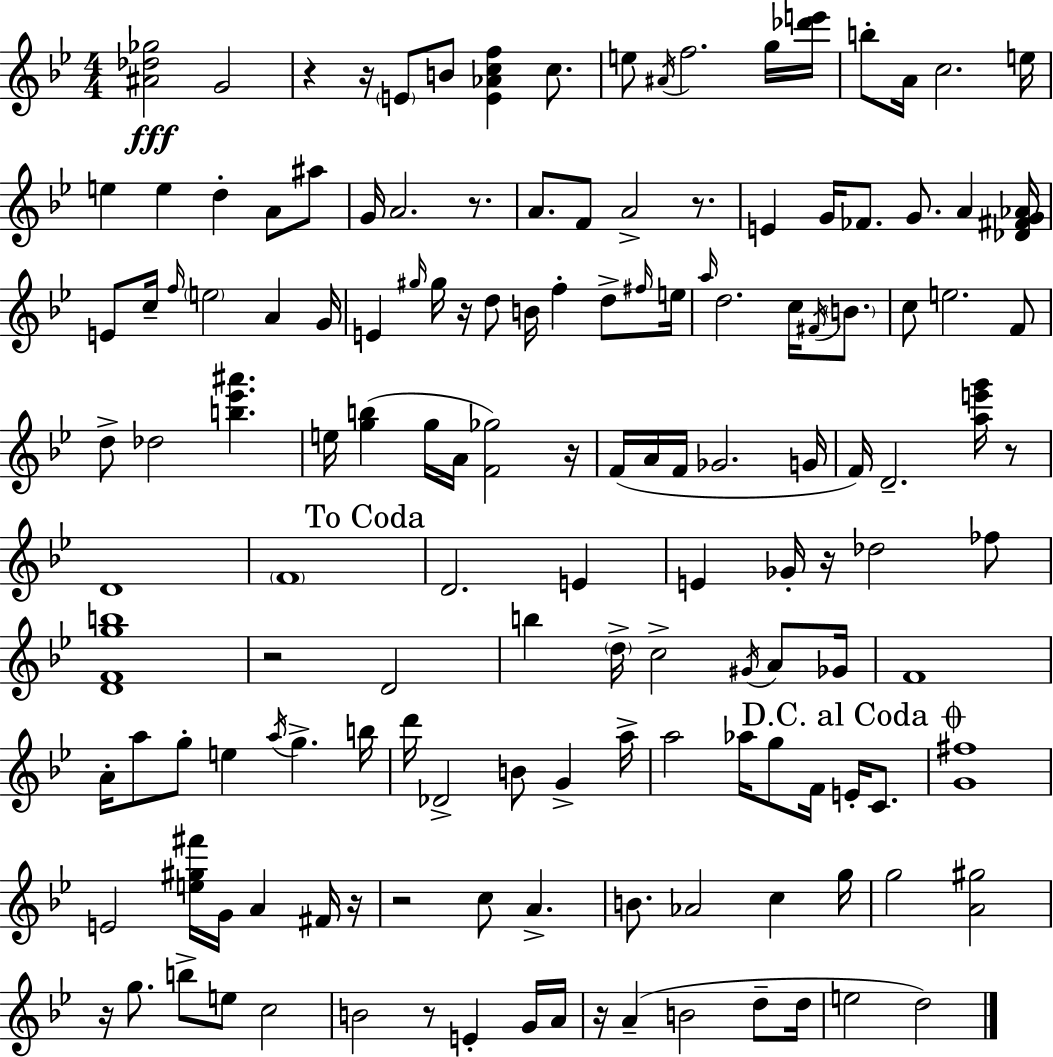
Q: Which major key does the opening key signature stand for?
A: Bb major